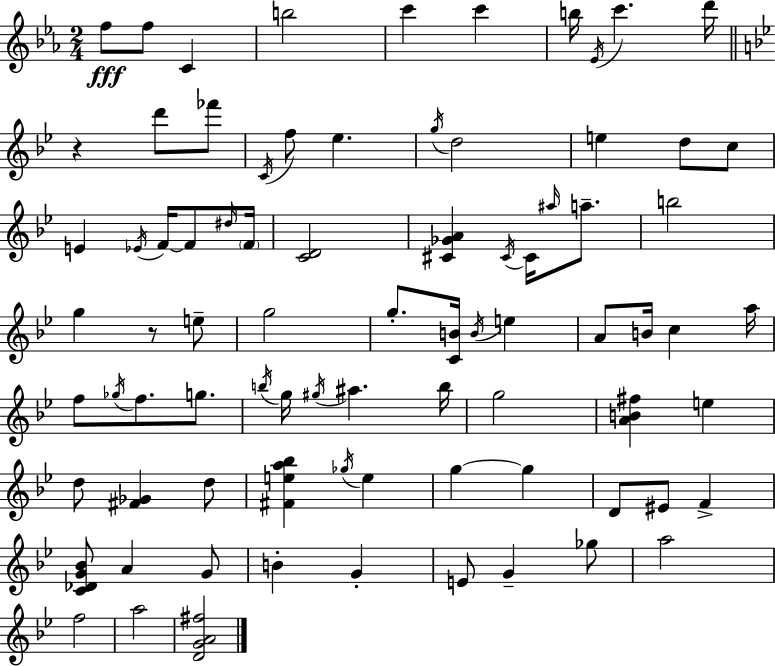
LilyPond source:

{
  \clef treble
  \numericTimeSignature
  \time 2/4
  \key c \minor
  f''8\fff f''8 c'4 | b''2 | c'''4 c'''4 | b''16 \acciaccatura { ees'16 } c'''4. d'''16 | \break \bar "||" \break \key bes \major r4 d'''8 fes'''8 | \acciaccatura { c'16 } f''8 ees''4. | \acciaccatura { g''16 } d''2 | e''4 d''8 c''8 | \break e'4 \acciaccatura { ees'16 } f'16~ f'8 \grace { dis''16 } \parenthesize f'16 | <c' d'>2 | <cis' ges' a'>4 \acciaccatura { cis'16 } cis'16 \grace { ais''16 } a''8.-- | b''2 | \break g''4 r8 e''8-- | g''2 | g''8.-. <c' b'>16 \acciaccatura { b'16 } e''4 | a'8 b'16 c''4 a''16 | \break f''8 \acciaccatura { ges''16 } f''8. g''8. | \acciaccatura { b''16 } g''16 \acciaccatura { gis''16 } ais''4. b''16 | g''2 | <a' b' fis''>4 e''4 | \break d''8 <fis' ges'>4 d''8 | <fis' e'' a'' bes''>4 \acciaccatura { ges''16 } e''4 | g''4~ g''4 | d'8 eis'8 f'4-> | \break <c' des' g' bes'>8 a'4 g'8 | b'4-. g'4-. | e'8 g'4-- ges''8 | a''2 | \break f''2 | a''2 | <d' g' a' fis''>2 | \bar "|."
}